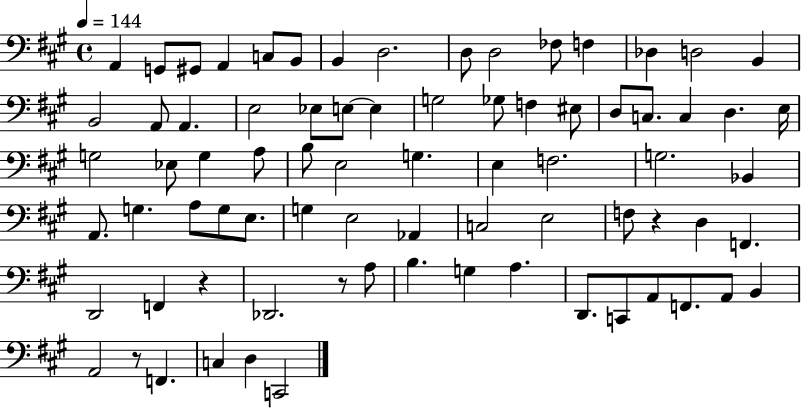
{
  \clef bass
  \time 4/4
  \defaultTimeSignature
  \key a \major
  \tempo 4 = 144
  a,4 g,8 gis,8 a,4 c8 b,8 | b,4 d2. | d8 d2 fes8 f4 | des4 d2 b,4 | \break b,2 a,8 a,4. | e2 ees8 e8~ e4 | g2 ges8 f4 eis8 | d8 c8. c4 d4. e16 | \break g2 ees8 g4 a8 | b8 e2 g4. | e4 f2. | g2. bes,4 | \break a,8. g4. a8 g8 e8. | g4 e2 aes,4 | c2 e2 | f8 r4 d4 f,4. | \break d,2 f,4 r4 | des,2. r8 a8 | b4. g4 a4. | d,8. c,8 a,8 f,8. a,8 b,4 | \break a,2 r8 f,4. | c4 d4 c,2 | \bar "|."
}